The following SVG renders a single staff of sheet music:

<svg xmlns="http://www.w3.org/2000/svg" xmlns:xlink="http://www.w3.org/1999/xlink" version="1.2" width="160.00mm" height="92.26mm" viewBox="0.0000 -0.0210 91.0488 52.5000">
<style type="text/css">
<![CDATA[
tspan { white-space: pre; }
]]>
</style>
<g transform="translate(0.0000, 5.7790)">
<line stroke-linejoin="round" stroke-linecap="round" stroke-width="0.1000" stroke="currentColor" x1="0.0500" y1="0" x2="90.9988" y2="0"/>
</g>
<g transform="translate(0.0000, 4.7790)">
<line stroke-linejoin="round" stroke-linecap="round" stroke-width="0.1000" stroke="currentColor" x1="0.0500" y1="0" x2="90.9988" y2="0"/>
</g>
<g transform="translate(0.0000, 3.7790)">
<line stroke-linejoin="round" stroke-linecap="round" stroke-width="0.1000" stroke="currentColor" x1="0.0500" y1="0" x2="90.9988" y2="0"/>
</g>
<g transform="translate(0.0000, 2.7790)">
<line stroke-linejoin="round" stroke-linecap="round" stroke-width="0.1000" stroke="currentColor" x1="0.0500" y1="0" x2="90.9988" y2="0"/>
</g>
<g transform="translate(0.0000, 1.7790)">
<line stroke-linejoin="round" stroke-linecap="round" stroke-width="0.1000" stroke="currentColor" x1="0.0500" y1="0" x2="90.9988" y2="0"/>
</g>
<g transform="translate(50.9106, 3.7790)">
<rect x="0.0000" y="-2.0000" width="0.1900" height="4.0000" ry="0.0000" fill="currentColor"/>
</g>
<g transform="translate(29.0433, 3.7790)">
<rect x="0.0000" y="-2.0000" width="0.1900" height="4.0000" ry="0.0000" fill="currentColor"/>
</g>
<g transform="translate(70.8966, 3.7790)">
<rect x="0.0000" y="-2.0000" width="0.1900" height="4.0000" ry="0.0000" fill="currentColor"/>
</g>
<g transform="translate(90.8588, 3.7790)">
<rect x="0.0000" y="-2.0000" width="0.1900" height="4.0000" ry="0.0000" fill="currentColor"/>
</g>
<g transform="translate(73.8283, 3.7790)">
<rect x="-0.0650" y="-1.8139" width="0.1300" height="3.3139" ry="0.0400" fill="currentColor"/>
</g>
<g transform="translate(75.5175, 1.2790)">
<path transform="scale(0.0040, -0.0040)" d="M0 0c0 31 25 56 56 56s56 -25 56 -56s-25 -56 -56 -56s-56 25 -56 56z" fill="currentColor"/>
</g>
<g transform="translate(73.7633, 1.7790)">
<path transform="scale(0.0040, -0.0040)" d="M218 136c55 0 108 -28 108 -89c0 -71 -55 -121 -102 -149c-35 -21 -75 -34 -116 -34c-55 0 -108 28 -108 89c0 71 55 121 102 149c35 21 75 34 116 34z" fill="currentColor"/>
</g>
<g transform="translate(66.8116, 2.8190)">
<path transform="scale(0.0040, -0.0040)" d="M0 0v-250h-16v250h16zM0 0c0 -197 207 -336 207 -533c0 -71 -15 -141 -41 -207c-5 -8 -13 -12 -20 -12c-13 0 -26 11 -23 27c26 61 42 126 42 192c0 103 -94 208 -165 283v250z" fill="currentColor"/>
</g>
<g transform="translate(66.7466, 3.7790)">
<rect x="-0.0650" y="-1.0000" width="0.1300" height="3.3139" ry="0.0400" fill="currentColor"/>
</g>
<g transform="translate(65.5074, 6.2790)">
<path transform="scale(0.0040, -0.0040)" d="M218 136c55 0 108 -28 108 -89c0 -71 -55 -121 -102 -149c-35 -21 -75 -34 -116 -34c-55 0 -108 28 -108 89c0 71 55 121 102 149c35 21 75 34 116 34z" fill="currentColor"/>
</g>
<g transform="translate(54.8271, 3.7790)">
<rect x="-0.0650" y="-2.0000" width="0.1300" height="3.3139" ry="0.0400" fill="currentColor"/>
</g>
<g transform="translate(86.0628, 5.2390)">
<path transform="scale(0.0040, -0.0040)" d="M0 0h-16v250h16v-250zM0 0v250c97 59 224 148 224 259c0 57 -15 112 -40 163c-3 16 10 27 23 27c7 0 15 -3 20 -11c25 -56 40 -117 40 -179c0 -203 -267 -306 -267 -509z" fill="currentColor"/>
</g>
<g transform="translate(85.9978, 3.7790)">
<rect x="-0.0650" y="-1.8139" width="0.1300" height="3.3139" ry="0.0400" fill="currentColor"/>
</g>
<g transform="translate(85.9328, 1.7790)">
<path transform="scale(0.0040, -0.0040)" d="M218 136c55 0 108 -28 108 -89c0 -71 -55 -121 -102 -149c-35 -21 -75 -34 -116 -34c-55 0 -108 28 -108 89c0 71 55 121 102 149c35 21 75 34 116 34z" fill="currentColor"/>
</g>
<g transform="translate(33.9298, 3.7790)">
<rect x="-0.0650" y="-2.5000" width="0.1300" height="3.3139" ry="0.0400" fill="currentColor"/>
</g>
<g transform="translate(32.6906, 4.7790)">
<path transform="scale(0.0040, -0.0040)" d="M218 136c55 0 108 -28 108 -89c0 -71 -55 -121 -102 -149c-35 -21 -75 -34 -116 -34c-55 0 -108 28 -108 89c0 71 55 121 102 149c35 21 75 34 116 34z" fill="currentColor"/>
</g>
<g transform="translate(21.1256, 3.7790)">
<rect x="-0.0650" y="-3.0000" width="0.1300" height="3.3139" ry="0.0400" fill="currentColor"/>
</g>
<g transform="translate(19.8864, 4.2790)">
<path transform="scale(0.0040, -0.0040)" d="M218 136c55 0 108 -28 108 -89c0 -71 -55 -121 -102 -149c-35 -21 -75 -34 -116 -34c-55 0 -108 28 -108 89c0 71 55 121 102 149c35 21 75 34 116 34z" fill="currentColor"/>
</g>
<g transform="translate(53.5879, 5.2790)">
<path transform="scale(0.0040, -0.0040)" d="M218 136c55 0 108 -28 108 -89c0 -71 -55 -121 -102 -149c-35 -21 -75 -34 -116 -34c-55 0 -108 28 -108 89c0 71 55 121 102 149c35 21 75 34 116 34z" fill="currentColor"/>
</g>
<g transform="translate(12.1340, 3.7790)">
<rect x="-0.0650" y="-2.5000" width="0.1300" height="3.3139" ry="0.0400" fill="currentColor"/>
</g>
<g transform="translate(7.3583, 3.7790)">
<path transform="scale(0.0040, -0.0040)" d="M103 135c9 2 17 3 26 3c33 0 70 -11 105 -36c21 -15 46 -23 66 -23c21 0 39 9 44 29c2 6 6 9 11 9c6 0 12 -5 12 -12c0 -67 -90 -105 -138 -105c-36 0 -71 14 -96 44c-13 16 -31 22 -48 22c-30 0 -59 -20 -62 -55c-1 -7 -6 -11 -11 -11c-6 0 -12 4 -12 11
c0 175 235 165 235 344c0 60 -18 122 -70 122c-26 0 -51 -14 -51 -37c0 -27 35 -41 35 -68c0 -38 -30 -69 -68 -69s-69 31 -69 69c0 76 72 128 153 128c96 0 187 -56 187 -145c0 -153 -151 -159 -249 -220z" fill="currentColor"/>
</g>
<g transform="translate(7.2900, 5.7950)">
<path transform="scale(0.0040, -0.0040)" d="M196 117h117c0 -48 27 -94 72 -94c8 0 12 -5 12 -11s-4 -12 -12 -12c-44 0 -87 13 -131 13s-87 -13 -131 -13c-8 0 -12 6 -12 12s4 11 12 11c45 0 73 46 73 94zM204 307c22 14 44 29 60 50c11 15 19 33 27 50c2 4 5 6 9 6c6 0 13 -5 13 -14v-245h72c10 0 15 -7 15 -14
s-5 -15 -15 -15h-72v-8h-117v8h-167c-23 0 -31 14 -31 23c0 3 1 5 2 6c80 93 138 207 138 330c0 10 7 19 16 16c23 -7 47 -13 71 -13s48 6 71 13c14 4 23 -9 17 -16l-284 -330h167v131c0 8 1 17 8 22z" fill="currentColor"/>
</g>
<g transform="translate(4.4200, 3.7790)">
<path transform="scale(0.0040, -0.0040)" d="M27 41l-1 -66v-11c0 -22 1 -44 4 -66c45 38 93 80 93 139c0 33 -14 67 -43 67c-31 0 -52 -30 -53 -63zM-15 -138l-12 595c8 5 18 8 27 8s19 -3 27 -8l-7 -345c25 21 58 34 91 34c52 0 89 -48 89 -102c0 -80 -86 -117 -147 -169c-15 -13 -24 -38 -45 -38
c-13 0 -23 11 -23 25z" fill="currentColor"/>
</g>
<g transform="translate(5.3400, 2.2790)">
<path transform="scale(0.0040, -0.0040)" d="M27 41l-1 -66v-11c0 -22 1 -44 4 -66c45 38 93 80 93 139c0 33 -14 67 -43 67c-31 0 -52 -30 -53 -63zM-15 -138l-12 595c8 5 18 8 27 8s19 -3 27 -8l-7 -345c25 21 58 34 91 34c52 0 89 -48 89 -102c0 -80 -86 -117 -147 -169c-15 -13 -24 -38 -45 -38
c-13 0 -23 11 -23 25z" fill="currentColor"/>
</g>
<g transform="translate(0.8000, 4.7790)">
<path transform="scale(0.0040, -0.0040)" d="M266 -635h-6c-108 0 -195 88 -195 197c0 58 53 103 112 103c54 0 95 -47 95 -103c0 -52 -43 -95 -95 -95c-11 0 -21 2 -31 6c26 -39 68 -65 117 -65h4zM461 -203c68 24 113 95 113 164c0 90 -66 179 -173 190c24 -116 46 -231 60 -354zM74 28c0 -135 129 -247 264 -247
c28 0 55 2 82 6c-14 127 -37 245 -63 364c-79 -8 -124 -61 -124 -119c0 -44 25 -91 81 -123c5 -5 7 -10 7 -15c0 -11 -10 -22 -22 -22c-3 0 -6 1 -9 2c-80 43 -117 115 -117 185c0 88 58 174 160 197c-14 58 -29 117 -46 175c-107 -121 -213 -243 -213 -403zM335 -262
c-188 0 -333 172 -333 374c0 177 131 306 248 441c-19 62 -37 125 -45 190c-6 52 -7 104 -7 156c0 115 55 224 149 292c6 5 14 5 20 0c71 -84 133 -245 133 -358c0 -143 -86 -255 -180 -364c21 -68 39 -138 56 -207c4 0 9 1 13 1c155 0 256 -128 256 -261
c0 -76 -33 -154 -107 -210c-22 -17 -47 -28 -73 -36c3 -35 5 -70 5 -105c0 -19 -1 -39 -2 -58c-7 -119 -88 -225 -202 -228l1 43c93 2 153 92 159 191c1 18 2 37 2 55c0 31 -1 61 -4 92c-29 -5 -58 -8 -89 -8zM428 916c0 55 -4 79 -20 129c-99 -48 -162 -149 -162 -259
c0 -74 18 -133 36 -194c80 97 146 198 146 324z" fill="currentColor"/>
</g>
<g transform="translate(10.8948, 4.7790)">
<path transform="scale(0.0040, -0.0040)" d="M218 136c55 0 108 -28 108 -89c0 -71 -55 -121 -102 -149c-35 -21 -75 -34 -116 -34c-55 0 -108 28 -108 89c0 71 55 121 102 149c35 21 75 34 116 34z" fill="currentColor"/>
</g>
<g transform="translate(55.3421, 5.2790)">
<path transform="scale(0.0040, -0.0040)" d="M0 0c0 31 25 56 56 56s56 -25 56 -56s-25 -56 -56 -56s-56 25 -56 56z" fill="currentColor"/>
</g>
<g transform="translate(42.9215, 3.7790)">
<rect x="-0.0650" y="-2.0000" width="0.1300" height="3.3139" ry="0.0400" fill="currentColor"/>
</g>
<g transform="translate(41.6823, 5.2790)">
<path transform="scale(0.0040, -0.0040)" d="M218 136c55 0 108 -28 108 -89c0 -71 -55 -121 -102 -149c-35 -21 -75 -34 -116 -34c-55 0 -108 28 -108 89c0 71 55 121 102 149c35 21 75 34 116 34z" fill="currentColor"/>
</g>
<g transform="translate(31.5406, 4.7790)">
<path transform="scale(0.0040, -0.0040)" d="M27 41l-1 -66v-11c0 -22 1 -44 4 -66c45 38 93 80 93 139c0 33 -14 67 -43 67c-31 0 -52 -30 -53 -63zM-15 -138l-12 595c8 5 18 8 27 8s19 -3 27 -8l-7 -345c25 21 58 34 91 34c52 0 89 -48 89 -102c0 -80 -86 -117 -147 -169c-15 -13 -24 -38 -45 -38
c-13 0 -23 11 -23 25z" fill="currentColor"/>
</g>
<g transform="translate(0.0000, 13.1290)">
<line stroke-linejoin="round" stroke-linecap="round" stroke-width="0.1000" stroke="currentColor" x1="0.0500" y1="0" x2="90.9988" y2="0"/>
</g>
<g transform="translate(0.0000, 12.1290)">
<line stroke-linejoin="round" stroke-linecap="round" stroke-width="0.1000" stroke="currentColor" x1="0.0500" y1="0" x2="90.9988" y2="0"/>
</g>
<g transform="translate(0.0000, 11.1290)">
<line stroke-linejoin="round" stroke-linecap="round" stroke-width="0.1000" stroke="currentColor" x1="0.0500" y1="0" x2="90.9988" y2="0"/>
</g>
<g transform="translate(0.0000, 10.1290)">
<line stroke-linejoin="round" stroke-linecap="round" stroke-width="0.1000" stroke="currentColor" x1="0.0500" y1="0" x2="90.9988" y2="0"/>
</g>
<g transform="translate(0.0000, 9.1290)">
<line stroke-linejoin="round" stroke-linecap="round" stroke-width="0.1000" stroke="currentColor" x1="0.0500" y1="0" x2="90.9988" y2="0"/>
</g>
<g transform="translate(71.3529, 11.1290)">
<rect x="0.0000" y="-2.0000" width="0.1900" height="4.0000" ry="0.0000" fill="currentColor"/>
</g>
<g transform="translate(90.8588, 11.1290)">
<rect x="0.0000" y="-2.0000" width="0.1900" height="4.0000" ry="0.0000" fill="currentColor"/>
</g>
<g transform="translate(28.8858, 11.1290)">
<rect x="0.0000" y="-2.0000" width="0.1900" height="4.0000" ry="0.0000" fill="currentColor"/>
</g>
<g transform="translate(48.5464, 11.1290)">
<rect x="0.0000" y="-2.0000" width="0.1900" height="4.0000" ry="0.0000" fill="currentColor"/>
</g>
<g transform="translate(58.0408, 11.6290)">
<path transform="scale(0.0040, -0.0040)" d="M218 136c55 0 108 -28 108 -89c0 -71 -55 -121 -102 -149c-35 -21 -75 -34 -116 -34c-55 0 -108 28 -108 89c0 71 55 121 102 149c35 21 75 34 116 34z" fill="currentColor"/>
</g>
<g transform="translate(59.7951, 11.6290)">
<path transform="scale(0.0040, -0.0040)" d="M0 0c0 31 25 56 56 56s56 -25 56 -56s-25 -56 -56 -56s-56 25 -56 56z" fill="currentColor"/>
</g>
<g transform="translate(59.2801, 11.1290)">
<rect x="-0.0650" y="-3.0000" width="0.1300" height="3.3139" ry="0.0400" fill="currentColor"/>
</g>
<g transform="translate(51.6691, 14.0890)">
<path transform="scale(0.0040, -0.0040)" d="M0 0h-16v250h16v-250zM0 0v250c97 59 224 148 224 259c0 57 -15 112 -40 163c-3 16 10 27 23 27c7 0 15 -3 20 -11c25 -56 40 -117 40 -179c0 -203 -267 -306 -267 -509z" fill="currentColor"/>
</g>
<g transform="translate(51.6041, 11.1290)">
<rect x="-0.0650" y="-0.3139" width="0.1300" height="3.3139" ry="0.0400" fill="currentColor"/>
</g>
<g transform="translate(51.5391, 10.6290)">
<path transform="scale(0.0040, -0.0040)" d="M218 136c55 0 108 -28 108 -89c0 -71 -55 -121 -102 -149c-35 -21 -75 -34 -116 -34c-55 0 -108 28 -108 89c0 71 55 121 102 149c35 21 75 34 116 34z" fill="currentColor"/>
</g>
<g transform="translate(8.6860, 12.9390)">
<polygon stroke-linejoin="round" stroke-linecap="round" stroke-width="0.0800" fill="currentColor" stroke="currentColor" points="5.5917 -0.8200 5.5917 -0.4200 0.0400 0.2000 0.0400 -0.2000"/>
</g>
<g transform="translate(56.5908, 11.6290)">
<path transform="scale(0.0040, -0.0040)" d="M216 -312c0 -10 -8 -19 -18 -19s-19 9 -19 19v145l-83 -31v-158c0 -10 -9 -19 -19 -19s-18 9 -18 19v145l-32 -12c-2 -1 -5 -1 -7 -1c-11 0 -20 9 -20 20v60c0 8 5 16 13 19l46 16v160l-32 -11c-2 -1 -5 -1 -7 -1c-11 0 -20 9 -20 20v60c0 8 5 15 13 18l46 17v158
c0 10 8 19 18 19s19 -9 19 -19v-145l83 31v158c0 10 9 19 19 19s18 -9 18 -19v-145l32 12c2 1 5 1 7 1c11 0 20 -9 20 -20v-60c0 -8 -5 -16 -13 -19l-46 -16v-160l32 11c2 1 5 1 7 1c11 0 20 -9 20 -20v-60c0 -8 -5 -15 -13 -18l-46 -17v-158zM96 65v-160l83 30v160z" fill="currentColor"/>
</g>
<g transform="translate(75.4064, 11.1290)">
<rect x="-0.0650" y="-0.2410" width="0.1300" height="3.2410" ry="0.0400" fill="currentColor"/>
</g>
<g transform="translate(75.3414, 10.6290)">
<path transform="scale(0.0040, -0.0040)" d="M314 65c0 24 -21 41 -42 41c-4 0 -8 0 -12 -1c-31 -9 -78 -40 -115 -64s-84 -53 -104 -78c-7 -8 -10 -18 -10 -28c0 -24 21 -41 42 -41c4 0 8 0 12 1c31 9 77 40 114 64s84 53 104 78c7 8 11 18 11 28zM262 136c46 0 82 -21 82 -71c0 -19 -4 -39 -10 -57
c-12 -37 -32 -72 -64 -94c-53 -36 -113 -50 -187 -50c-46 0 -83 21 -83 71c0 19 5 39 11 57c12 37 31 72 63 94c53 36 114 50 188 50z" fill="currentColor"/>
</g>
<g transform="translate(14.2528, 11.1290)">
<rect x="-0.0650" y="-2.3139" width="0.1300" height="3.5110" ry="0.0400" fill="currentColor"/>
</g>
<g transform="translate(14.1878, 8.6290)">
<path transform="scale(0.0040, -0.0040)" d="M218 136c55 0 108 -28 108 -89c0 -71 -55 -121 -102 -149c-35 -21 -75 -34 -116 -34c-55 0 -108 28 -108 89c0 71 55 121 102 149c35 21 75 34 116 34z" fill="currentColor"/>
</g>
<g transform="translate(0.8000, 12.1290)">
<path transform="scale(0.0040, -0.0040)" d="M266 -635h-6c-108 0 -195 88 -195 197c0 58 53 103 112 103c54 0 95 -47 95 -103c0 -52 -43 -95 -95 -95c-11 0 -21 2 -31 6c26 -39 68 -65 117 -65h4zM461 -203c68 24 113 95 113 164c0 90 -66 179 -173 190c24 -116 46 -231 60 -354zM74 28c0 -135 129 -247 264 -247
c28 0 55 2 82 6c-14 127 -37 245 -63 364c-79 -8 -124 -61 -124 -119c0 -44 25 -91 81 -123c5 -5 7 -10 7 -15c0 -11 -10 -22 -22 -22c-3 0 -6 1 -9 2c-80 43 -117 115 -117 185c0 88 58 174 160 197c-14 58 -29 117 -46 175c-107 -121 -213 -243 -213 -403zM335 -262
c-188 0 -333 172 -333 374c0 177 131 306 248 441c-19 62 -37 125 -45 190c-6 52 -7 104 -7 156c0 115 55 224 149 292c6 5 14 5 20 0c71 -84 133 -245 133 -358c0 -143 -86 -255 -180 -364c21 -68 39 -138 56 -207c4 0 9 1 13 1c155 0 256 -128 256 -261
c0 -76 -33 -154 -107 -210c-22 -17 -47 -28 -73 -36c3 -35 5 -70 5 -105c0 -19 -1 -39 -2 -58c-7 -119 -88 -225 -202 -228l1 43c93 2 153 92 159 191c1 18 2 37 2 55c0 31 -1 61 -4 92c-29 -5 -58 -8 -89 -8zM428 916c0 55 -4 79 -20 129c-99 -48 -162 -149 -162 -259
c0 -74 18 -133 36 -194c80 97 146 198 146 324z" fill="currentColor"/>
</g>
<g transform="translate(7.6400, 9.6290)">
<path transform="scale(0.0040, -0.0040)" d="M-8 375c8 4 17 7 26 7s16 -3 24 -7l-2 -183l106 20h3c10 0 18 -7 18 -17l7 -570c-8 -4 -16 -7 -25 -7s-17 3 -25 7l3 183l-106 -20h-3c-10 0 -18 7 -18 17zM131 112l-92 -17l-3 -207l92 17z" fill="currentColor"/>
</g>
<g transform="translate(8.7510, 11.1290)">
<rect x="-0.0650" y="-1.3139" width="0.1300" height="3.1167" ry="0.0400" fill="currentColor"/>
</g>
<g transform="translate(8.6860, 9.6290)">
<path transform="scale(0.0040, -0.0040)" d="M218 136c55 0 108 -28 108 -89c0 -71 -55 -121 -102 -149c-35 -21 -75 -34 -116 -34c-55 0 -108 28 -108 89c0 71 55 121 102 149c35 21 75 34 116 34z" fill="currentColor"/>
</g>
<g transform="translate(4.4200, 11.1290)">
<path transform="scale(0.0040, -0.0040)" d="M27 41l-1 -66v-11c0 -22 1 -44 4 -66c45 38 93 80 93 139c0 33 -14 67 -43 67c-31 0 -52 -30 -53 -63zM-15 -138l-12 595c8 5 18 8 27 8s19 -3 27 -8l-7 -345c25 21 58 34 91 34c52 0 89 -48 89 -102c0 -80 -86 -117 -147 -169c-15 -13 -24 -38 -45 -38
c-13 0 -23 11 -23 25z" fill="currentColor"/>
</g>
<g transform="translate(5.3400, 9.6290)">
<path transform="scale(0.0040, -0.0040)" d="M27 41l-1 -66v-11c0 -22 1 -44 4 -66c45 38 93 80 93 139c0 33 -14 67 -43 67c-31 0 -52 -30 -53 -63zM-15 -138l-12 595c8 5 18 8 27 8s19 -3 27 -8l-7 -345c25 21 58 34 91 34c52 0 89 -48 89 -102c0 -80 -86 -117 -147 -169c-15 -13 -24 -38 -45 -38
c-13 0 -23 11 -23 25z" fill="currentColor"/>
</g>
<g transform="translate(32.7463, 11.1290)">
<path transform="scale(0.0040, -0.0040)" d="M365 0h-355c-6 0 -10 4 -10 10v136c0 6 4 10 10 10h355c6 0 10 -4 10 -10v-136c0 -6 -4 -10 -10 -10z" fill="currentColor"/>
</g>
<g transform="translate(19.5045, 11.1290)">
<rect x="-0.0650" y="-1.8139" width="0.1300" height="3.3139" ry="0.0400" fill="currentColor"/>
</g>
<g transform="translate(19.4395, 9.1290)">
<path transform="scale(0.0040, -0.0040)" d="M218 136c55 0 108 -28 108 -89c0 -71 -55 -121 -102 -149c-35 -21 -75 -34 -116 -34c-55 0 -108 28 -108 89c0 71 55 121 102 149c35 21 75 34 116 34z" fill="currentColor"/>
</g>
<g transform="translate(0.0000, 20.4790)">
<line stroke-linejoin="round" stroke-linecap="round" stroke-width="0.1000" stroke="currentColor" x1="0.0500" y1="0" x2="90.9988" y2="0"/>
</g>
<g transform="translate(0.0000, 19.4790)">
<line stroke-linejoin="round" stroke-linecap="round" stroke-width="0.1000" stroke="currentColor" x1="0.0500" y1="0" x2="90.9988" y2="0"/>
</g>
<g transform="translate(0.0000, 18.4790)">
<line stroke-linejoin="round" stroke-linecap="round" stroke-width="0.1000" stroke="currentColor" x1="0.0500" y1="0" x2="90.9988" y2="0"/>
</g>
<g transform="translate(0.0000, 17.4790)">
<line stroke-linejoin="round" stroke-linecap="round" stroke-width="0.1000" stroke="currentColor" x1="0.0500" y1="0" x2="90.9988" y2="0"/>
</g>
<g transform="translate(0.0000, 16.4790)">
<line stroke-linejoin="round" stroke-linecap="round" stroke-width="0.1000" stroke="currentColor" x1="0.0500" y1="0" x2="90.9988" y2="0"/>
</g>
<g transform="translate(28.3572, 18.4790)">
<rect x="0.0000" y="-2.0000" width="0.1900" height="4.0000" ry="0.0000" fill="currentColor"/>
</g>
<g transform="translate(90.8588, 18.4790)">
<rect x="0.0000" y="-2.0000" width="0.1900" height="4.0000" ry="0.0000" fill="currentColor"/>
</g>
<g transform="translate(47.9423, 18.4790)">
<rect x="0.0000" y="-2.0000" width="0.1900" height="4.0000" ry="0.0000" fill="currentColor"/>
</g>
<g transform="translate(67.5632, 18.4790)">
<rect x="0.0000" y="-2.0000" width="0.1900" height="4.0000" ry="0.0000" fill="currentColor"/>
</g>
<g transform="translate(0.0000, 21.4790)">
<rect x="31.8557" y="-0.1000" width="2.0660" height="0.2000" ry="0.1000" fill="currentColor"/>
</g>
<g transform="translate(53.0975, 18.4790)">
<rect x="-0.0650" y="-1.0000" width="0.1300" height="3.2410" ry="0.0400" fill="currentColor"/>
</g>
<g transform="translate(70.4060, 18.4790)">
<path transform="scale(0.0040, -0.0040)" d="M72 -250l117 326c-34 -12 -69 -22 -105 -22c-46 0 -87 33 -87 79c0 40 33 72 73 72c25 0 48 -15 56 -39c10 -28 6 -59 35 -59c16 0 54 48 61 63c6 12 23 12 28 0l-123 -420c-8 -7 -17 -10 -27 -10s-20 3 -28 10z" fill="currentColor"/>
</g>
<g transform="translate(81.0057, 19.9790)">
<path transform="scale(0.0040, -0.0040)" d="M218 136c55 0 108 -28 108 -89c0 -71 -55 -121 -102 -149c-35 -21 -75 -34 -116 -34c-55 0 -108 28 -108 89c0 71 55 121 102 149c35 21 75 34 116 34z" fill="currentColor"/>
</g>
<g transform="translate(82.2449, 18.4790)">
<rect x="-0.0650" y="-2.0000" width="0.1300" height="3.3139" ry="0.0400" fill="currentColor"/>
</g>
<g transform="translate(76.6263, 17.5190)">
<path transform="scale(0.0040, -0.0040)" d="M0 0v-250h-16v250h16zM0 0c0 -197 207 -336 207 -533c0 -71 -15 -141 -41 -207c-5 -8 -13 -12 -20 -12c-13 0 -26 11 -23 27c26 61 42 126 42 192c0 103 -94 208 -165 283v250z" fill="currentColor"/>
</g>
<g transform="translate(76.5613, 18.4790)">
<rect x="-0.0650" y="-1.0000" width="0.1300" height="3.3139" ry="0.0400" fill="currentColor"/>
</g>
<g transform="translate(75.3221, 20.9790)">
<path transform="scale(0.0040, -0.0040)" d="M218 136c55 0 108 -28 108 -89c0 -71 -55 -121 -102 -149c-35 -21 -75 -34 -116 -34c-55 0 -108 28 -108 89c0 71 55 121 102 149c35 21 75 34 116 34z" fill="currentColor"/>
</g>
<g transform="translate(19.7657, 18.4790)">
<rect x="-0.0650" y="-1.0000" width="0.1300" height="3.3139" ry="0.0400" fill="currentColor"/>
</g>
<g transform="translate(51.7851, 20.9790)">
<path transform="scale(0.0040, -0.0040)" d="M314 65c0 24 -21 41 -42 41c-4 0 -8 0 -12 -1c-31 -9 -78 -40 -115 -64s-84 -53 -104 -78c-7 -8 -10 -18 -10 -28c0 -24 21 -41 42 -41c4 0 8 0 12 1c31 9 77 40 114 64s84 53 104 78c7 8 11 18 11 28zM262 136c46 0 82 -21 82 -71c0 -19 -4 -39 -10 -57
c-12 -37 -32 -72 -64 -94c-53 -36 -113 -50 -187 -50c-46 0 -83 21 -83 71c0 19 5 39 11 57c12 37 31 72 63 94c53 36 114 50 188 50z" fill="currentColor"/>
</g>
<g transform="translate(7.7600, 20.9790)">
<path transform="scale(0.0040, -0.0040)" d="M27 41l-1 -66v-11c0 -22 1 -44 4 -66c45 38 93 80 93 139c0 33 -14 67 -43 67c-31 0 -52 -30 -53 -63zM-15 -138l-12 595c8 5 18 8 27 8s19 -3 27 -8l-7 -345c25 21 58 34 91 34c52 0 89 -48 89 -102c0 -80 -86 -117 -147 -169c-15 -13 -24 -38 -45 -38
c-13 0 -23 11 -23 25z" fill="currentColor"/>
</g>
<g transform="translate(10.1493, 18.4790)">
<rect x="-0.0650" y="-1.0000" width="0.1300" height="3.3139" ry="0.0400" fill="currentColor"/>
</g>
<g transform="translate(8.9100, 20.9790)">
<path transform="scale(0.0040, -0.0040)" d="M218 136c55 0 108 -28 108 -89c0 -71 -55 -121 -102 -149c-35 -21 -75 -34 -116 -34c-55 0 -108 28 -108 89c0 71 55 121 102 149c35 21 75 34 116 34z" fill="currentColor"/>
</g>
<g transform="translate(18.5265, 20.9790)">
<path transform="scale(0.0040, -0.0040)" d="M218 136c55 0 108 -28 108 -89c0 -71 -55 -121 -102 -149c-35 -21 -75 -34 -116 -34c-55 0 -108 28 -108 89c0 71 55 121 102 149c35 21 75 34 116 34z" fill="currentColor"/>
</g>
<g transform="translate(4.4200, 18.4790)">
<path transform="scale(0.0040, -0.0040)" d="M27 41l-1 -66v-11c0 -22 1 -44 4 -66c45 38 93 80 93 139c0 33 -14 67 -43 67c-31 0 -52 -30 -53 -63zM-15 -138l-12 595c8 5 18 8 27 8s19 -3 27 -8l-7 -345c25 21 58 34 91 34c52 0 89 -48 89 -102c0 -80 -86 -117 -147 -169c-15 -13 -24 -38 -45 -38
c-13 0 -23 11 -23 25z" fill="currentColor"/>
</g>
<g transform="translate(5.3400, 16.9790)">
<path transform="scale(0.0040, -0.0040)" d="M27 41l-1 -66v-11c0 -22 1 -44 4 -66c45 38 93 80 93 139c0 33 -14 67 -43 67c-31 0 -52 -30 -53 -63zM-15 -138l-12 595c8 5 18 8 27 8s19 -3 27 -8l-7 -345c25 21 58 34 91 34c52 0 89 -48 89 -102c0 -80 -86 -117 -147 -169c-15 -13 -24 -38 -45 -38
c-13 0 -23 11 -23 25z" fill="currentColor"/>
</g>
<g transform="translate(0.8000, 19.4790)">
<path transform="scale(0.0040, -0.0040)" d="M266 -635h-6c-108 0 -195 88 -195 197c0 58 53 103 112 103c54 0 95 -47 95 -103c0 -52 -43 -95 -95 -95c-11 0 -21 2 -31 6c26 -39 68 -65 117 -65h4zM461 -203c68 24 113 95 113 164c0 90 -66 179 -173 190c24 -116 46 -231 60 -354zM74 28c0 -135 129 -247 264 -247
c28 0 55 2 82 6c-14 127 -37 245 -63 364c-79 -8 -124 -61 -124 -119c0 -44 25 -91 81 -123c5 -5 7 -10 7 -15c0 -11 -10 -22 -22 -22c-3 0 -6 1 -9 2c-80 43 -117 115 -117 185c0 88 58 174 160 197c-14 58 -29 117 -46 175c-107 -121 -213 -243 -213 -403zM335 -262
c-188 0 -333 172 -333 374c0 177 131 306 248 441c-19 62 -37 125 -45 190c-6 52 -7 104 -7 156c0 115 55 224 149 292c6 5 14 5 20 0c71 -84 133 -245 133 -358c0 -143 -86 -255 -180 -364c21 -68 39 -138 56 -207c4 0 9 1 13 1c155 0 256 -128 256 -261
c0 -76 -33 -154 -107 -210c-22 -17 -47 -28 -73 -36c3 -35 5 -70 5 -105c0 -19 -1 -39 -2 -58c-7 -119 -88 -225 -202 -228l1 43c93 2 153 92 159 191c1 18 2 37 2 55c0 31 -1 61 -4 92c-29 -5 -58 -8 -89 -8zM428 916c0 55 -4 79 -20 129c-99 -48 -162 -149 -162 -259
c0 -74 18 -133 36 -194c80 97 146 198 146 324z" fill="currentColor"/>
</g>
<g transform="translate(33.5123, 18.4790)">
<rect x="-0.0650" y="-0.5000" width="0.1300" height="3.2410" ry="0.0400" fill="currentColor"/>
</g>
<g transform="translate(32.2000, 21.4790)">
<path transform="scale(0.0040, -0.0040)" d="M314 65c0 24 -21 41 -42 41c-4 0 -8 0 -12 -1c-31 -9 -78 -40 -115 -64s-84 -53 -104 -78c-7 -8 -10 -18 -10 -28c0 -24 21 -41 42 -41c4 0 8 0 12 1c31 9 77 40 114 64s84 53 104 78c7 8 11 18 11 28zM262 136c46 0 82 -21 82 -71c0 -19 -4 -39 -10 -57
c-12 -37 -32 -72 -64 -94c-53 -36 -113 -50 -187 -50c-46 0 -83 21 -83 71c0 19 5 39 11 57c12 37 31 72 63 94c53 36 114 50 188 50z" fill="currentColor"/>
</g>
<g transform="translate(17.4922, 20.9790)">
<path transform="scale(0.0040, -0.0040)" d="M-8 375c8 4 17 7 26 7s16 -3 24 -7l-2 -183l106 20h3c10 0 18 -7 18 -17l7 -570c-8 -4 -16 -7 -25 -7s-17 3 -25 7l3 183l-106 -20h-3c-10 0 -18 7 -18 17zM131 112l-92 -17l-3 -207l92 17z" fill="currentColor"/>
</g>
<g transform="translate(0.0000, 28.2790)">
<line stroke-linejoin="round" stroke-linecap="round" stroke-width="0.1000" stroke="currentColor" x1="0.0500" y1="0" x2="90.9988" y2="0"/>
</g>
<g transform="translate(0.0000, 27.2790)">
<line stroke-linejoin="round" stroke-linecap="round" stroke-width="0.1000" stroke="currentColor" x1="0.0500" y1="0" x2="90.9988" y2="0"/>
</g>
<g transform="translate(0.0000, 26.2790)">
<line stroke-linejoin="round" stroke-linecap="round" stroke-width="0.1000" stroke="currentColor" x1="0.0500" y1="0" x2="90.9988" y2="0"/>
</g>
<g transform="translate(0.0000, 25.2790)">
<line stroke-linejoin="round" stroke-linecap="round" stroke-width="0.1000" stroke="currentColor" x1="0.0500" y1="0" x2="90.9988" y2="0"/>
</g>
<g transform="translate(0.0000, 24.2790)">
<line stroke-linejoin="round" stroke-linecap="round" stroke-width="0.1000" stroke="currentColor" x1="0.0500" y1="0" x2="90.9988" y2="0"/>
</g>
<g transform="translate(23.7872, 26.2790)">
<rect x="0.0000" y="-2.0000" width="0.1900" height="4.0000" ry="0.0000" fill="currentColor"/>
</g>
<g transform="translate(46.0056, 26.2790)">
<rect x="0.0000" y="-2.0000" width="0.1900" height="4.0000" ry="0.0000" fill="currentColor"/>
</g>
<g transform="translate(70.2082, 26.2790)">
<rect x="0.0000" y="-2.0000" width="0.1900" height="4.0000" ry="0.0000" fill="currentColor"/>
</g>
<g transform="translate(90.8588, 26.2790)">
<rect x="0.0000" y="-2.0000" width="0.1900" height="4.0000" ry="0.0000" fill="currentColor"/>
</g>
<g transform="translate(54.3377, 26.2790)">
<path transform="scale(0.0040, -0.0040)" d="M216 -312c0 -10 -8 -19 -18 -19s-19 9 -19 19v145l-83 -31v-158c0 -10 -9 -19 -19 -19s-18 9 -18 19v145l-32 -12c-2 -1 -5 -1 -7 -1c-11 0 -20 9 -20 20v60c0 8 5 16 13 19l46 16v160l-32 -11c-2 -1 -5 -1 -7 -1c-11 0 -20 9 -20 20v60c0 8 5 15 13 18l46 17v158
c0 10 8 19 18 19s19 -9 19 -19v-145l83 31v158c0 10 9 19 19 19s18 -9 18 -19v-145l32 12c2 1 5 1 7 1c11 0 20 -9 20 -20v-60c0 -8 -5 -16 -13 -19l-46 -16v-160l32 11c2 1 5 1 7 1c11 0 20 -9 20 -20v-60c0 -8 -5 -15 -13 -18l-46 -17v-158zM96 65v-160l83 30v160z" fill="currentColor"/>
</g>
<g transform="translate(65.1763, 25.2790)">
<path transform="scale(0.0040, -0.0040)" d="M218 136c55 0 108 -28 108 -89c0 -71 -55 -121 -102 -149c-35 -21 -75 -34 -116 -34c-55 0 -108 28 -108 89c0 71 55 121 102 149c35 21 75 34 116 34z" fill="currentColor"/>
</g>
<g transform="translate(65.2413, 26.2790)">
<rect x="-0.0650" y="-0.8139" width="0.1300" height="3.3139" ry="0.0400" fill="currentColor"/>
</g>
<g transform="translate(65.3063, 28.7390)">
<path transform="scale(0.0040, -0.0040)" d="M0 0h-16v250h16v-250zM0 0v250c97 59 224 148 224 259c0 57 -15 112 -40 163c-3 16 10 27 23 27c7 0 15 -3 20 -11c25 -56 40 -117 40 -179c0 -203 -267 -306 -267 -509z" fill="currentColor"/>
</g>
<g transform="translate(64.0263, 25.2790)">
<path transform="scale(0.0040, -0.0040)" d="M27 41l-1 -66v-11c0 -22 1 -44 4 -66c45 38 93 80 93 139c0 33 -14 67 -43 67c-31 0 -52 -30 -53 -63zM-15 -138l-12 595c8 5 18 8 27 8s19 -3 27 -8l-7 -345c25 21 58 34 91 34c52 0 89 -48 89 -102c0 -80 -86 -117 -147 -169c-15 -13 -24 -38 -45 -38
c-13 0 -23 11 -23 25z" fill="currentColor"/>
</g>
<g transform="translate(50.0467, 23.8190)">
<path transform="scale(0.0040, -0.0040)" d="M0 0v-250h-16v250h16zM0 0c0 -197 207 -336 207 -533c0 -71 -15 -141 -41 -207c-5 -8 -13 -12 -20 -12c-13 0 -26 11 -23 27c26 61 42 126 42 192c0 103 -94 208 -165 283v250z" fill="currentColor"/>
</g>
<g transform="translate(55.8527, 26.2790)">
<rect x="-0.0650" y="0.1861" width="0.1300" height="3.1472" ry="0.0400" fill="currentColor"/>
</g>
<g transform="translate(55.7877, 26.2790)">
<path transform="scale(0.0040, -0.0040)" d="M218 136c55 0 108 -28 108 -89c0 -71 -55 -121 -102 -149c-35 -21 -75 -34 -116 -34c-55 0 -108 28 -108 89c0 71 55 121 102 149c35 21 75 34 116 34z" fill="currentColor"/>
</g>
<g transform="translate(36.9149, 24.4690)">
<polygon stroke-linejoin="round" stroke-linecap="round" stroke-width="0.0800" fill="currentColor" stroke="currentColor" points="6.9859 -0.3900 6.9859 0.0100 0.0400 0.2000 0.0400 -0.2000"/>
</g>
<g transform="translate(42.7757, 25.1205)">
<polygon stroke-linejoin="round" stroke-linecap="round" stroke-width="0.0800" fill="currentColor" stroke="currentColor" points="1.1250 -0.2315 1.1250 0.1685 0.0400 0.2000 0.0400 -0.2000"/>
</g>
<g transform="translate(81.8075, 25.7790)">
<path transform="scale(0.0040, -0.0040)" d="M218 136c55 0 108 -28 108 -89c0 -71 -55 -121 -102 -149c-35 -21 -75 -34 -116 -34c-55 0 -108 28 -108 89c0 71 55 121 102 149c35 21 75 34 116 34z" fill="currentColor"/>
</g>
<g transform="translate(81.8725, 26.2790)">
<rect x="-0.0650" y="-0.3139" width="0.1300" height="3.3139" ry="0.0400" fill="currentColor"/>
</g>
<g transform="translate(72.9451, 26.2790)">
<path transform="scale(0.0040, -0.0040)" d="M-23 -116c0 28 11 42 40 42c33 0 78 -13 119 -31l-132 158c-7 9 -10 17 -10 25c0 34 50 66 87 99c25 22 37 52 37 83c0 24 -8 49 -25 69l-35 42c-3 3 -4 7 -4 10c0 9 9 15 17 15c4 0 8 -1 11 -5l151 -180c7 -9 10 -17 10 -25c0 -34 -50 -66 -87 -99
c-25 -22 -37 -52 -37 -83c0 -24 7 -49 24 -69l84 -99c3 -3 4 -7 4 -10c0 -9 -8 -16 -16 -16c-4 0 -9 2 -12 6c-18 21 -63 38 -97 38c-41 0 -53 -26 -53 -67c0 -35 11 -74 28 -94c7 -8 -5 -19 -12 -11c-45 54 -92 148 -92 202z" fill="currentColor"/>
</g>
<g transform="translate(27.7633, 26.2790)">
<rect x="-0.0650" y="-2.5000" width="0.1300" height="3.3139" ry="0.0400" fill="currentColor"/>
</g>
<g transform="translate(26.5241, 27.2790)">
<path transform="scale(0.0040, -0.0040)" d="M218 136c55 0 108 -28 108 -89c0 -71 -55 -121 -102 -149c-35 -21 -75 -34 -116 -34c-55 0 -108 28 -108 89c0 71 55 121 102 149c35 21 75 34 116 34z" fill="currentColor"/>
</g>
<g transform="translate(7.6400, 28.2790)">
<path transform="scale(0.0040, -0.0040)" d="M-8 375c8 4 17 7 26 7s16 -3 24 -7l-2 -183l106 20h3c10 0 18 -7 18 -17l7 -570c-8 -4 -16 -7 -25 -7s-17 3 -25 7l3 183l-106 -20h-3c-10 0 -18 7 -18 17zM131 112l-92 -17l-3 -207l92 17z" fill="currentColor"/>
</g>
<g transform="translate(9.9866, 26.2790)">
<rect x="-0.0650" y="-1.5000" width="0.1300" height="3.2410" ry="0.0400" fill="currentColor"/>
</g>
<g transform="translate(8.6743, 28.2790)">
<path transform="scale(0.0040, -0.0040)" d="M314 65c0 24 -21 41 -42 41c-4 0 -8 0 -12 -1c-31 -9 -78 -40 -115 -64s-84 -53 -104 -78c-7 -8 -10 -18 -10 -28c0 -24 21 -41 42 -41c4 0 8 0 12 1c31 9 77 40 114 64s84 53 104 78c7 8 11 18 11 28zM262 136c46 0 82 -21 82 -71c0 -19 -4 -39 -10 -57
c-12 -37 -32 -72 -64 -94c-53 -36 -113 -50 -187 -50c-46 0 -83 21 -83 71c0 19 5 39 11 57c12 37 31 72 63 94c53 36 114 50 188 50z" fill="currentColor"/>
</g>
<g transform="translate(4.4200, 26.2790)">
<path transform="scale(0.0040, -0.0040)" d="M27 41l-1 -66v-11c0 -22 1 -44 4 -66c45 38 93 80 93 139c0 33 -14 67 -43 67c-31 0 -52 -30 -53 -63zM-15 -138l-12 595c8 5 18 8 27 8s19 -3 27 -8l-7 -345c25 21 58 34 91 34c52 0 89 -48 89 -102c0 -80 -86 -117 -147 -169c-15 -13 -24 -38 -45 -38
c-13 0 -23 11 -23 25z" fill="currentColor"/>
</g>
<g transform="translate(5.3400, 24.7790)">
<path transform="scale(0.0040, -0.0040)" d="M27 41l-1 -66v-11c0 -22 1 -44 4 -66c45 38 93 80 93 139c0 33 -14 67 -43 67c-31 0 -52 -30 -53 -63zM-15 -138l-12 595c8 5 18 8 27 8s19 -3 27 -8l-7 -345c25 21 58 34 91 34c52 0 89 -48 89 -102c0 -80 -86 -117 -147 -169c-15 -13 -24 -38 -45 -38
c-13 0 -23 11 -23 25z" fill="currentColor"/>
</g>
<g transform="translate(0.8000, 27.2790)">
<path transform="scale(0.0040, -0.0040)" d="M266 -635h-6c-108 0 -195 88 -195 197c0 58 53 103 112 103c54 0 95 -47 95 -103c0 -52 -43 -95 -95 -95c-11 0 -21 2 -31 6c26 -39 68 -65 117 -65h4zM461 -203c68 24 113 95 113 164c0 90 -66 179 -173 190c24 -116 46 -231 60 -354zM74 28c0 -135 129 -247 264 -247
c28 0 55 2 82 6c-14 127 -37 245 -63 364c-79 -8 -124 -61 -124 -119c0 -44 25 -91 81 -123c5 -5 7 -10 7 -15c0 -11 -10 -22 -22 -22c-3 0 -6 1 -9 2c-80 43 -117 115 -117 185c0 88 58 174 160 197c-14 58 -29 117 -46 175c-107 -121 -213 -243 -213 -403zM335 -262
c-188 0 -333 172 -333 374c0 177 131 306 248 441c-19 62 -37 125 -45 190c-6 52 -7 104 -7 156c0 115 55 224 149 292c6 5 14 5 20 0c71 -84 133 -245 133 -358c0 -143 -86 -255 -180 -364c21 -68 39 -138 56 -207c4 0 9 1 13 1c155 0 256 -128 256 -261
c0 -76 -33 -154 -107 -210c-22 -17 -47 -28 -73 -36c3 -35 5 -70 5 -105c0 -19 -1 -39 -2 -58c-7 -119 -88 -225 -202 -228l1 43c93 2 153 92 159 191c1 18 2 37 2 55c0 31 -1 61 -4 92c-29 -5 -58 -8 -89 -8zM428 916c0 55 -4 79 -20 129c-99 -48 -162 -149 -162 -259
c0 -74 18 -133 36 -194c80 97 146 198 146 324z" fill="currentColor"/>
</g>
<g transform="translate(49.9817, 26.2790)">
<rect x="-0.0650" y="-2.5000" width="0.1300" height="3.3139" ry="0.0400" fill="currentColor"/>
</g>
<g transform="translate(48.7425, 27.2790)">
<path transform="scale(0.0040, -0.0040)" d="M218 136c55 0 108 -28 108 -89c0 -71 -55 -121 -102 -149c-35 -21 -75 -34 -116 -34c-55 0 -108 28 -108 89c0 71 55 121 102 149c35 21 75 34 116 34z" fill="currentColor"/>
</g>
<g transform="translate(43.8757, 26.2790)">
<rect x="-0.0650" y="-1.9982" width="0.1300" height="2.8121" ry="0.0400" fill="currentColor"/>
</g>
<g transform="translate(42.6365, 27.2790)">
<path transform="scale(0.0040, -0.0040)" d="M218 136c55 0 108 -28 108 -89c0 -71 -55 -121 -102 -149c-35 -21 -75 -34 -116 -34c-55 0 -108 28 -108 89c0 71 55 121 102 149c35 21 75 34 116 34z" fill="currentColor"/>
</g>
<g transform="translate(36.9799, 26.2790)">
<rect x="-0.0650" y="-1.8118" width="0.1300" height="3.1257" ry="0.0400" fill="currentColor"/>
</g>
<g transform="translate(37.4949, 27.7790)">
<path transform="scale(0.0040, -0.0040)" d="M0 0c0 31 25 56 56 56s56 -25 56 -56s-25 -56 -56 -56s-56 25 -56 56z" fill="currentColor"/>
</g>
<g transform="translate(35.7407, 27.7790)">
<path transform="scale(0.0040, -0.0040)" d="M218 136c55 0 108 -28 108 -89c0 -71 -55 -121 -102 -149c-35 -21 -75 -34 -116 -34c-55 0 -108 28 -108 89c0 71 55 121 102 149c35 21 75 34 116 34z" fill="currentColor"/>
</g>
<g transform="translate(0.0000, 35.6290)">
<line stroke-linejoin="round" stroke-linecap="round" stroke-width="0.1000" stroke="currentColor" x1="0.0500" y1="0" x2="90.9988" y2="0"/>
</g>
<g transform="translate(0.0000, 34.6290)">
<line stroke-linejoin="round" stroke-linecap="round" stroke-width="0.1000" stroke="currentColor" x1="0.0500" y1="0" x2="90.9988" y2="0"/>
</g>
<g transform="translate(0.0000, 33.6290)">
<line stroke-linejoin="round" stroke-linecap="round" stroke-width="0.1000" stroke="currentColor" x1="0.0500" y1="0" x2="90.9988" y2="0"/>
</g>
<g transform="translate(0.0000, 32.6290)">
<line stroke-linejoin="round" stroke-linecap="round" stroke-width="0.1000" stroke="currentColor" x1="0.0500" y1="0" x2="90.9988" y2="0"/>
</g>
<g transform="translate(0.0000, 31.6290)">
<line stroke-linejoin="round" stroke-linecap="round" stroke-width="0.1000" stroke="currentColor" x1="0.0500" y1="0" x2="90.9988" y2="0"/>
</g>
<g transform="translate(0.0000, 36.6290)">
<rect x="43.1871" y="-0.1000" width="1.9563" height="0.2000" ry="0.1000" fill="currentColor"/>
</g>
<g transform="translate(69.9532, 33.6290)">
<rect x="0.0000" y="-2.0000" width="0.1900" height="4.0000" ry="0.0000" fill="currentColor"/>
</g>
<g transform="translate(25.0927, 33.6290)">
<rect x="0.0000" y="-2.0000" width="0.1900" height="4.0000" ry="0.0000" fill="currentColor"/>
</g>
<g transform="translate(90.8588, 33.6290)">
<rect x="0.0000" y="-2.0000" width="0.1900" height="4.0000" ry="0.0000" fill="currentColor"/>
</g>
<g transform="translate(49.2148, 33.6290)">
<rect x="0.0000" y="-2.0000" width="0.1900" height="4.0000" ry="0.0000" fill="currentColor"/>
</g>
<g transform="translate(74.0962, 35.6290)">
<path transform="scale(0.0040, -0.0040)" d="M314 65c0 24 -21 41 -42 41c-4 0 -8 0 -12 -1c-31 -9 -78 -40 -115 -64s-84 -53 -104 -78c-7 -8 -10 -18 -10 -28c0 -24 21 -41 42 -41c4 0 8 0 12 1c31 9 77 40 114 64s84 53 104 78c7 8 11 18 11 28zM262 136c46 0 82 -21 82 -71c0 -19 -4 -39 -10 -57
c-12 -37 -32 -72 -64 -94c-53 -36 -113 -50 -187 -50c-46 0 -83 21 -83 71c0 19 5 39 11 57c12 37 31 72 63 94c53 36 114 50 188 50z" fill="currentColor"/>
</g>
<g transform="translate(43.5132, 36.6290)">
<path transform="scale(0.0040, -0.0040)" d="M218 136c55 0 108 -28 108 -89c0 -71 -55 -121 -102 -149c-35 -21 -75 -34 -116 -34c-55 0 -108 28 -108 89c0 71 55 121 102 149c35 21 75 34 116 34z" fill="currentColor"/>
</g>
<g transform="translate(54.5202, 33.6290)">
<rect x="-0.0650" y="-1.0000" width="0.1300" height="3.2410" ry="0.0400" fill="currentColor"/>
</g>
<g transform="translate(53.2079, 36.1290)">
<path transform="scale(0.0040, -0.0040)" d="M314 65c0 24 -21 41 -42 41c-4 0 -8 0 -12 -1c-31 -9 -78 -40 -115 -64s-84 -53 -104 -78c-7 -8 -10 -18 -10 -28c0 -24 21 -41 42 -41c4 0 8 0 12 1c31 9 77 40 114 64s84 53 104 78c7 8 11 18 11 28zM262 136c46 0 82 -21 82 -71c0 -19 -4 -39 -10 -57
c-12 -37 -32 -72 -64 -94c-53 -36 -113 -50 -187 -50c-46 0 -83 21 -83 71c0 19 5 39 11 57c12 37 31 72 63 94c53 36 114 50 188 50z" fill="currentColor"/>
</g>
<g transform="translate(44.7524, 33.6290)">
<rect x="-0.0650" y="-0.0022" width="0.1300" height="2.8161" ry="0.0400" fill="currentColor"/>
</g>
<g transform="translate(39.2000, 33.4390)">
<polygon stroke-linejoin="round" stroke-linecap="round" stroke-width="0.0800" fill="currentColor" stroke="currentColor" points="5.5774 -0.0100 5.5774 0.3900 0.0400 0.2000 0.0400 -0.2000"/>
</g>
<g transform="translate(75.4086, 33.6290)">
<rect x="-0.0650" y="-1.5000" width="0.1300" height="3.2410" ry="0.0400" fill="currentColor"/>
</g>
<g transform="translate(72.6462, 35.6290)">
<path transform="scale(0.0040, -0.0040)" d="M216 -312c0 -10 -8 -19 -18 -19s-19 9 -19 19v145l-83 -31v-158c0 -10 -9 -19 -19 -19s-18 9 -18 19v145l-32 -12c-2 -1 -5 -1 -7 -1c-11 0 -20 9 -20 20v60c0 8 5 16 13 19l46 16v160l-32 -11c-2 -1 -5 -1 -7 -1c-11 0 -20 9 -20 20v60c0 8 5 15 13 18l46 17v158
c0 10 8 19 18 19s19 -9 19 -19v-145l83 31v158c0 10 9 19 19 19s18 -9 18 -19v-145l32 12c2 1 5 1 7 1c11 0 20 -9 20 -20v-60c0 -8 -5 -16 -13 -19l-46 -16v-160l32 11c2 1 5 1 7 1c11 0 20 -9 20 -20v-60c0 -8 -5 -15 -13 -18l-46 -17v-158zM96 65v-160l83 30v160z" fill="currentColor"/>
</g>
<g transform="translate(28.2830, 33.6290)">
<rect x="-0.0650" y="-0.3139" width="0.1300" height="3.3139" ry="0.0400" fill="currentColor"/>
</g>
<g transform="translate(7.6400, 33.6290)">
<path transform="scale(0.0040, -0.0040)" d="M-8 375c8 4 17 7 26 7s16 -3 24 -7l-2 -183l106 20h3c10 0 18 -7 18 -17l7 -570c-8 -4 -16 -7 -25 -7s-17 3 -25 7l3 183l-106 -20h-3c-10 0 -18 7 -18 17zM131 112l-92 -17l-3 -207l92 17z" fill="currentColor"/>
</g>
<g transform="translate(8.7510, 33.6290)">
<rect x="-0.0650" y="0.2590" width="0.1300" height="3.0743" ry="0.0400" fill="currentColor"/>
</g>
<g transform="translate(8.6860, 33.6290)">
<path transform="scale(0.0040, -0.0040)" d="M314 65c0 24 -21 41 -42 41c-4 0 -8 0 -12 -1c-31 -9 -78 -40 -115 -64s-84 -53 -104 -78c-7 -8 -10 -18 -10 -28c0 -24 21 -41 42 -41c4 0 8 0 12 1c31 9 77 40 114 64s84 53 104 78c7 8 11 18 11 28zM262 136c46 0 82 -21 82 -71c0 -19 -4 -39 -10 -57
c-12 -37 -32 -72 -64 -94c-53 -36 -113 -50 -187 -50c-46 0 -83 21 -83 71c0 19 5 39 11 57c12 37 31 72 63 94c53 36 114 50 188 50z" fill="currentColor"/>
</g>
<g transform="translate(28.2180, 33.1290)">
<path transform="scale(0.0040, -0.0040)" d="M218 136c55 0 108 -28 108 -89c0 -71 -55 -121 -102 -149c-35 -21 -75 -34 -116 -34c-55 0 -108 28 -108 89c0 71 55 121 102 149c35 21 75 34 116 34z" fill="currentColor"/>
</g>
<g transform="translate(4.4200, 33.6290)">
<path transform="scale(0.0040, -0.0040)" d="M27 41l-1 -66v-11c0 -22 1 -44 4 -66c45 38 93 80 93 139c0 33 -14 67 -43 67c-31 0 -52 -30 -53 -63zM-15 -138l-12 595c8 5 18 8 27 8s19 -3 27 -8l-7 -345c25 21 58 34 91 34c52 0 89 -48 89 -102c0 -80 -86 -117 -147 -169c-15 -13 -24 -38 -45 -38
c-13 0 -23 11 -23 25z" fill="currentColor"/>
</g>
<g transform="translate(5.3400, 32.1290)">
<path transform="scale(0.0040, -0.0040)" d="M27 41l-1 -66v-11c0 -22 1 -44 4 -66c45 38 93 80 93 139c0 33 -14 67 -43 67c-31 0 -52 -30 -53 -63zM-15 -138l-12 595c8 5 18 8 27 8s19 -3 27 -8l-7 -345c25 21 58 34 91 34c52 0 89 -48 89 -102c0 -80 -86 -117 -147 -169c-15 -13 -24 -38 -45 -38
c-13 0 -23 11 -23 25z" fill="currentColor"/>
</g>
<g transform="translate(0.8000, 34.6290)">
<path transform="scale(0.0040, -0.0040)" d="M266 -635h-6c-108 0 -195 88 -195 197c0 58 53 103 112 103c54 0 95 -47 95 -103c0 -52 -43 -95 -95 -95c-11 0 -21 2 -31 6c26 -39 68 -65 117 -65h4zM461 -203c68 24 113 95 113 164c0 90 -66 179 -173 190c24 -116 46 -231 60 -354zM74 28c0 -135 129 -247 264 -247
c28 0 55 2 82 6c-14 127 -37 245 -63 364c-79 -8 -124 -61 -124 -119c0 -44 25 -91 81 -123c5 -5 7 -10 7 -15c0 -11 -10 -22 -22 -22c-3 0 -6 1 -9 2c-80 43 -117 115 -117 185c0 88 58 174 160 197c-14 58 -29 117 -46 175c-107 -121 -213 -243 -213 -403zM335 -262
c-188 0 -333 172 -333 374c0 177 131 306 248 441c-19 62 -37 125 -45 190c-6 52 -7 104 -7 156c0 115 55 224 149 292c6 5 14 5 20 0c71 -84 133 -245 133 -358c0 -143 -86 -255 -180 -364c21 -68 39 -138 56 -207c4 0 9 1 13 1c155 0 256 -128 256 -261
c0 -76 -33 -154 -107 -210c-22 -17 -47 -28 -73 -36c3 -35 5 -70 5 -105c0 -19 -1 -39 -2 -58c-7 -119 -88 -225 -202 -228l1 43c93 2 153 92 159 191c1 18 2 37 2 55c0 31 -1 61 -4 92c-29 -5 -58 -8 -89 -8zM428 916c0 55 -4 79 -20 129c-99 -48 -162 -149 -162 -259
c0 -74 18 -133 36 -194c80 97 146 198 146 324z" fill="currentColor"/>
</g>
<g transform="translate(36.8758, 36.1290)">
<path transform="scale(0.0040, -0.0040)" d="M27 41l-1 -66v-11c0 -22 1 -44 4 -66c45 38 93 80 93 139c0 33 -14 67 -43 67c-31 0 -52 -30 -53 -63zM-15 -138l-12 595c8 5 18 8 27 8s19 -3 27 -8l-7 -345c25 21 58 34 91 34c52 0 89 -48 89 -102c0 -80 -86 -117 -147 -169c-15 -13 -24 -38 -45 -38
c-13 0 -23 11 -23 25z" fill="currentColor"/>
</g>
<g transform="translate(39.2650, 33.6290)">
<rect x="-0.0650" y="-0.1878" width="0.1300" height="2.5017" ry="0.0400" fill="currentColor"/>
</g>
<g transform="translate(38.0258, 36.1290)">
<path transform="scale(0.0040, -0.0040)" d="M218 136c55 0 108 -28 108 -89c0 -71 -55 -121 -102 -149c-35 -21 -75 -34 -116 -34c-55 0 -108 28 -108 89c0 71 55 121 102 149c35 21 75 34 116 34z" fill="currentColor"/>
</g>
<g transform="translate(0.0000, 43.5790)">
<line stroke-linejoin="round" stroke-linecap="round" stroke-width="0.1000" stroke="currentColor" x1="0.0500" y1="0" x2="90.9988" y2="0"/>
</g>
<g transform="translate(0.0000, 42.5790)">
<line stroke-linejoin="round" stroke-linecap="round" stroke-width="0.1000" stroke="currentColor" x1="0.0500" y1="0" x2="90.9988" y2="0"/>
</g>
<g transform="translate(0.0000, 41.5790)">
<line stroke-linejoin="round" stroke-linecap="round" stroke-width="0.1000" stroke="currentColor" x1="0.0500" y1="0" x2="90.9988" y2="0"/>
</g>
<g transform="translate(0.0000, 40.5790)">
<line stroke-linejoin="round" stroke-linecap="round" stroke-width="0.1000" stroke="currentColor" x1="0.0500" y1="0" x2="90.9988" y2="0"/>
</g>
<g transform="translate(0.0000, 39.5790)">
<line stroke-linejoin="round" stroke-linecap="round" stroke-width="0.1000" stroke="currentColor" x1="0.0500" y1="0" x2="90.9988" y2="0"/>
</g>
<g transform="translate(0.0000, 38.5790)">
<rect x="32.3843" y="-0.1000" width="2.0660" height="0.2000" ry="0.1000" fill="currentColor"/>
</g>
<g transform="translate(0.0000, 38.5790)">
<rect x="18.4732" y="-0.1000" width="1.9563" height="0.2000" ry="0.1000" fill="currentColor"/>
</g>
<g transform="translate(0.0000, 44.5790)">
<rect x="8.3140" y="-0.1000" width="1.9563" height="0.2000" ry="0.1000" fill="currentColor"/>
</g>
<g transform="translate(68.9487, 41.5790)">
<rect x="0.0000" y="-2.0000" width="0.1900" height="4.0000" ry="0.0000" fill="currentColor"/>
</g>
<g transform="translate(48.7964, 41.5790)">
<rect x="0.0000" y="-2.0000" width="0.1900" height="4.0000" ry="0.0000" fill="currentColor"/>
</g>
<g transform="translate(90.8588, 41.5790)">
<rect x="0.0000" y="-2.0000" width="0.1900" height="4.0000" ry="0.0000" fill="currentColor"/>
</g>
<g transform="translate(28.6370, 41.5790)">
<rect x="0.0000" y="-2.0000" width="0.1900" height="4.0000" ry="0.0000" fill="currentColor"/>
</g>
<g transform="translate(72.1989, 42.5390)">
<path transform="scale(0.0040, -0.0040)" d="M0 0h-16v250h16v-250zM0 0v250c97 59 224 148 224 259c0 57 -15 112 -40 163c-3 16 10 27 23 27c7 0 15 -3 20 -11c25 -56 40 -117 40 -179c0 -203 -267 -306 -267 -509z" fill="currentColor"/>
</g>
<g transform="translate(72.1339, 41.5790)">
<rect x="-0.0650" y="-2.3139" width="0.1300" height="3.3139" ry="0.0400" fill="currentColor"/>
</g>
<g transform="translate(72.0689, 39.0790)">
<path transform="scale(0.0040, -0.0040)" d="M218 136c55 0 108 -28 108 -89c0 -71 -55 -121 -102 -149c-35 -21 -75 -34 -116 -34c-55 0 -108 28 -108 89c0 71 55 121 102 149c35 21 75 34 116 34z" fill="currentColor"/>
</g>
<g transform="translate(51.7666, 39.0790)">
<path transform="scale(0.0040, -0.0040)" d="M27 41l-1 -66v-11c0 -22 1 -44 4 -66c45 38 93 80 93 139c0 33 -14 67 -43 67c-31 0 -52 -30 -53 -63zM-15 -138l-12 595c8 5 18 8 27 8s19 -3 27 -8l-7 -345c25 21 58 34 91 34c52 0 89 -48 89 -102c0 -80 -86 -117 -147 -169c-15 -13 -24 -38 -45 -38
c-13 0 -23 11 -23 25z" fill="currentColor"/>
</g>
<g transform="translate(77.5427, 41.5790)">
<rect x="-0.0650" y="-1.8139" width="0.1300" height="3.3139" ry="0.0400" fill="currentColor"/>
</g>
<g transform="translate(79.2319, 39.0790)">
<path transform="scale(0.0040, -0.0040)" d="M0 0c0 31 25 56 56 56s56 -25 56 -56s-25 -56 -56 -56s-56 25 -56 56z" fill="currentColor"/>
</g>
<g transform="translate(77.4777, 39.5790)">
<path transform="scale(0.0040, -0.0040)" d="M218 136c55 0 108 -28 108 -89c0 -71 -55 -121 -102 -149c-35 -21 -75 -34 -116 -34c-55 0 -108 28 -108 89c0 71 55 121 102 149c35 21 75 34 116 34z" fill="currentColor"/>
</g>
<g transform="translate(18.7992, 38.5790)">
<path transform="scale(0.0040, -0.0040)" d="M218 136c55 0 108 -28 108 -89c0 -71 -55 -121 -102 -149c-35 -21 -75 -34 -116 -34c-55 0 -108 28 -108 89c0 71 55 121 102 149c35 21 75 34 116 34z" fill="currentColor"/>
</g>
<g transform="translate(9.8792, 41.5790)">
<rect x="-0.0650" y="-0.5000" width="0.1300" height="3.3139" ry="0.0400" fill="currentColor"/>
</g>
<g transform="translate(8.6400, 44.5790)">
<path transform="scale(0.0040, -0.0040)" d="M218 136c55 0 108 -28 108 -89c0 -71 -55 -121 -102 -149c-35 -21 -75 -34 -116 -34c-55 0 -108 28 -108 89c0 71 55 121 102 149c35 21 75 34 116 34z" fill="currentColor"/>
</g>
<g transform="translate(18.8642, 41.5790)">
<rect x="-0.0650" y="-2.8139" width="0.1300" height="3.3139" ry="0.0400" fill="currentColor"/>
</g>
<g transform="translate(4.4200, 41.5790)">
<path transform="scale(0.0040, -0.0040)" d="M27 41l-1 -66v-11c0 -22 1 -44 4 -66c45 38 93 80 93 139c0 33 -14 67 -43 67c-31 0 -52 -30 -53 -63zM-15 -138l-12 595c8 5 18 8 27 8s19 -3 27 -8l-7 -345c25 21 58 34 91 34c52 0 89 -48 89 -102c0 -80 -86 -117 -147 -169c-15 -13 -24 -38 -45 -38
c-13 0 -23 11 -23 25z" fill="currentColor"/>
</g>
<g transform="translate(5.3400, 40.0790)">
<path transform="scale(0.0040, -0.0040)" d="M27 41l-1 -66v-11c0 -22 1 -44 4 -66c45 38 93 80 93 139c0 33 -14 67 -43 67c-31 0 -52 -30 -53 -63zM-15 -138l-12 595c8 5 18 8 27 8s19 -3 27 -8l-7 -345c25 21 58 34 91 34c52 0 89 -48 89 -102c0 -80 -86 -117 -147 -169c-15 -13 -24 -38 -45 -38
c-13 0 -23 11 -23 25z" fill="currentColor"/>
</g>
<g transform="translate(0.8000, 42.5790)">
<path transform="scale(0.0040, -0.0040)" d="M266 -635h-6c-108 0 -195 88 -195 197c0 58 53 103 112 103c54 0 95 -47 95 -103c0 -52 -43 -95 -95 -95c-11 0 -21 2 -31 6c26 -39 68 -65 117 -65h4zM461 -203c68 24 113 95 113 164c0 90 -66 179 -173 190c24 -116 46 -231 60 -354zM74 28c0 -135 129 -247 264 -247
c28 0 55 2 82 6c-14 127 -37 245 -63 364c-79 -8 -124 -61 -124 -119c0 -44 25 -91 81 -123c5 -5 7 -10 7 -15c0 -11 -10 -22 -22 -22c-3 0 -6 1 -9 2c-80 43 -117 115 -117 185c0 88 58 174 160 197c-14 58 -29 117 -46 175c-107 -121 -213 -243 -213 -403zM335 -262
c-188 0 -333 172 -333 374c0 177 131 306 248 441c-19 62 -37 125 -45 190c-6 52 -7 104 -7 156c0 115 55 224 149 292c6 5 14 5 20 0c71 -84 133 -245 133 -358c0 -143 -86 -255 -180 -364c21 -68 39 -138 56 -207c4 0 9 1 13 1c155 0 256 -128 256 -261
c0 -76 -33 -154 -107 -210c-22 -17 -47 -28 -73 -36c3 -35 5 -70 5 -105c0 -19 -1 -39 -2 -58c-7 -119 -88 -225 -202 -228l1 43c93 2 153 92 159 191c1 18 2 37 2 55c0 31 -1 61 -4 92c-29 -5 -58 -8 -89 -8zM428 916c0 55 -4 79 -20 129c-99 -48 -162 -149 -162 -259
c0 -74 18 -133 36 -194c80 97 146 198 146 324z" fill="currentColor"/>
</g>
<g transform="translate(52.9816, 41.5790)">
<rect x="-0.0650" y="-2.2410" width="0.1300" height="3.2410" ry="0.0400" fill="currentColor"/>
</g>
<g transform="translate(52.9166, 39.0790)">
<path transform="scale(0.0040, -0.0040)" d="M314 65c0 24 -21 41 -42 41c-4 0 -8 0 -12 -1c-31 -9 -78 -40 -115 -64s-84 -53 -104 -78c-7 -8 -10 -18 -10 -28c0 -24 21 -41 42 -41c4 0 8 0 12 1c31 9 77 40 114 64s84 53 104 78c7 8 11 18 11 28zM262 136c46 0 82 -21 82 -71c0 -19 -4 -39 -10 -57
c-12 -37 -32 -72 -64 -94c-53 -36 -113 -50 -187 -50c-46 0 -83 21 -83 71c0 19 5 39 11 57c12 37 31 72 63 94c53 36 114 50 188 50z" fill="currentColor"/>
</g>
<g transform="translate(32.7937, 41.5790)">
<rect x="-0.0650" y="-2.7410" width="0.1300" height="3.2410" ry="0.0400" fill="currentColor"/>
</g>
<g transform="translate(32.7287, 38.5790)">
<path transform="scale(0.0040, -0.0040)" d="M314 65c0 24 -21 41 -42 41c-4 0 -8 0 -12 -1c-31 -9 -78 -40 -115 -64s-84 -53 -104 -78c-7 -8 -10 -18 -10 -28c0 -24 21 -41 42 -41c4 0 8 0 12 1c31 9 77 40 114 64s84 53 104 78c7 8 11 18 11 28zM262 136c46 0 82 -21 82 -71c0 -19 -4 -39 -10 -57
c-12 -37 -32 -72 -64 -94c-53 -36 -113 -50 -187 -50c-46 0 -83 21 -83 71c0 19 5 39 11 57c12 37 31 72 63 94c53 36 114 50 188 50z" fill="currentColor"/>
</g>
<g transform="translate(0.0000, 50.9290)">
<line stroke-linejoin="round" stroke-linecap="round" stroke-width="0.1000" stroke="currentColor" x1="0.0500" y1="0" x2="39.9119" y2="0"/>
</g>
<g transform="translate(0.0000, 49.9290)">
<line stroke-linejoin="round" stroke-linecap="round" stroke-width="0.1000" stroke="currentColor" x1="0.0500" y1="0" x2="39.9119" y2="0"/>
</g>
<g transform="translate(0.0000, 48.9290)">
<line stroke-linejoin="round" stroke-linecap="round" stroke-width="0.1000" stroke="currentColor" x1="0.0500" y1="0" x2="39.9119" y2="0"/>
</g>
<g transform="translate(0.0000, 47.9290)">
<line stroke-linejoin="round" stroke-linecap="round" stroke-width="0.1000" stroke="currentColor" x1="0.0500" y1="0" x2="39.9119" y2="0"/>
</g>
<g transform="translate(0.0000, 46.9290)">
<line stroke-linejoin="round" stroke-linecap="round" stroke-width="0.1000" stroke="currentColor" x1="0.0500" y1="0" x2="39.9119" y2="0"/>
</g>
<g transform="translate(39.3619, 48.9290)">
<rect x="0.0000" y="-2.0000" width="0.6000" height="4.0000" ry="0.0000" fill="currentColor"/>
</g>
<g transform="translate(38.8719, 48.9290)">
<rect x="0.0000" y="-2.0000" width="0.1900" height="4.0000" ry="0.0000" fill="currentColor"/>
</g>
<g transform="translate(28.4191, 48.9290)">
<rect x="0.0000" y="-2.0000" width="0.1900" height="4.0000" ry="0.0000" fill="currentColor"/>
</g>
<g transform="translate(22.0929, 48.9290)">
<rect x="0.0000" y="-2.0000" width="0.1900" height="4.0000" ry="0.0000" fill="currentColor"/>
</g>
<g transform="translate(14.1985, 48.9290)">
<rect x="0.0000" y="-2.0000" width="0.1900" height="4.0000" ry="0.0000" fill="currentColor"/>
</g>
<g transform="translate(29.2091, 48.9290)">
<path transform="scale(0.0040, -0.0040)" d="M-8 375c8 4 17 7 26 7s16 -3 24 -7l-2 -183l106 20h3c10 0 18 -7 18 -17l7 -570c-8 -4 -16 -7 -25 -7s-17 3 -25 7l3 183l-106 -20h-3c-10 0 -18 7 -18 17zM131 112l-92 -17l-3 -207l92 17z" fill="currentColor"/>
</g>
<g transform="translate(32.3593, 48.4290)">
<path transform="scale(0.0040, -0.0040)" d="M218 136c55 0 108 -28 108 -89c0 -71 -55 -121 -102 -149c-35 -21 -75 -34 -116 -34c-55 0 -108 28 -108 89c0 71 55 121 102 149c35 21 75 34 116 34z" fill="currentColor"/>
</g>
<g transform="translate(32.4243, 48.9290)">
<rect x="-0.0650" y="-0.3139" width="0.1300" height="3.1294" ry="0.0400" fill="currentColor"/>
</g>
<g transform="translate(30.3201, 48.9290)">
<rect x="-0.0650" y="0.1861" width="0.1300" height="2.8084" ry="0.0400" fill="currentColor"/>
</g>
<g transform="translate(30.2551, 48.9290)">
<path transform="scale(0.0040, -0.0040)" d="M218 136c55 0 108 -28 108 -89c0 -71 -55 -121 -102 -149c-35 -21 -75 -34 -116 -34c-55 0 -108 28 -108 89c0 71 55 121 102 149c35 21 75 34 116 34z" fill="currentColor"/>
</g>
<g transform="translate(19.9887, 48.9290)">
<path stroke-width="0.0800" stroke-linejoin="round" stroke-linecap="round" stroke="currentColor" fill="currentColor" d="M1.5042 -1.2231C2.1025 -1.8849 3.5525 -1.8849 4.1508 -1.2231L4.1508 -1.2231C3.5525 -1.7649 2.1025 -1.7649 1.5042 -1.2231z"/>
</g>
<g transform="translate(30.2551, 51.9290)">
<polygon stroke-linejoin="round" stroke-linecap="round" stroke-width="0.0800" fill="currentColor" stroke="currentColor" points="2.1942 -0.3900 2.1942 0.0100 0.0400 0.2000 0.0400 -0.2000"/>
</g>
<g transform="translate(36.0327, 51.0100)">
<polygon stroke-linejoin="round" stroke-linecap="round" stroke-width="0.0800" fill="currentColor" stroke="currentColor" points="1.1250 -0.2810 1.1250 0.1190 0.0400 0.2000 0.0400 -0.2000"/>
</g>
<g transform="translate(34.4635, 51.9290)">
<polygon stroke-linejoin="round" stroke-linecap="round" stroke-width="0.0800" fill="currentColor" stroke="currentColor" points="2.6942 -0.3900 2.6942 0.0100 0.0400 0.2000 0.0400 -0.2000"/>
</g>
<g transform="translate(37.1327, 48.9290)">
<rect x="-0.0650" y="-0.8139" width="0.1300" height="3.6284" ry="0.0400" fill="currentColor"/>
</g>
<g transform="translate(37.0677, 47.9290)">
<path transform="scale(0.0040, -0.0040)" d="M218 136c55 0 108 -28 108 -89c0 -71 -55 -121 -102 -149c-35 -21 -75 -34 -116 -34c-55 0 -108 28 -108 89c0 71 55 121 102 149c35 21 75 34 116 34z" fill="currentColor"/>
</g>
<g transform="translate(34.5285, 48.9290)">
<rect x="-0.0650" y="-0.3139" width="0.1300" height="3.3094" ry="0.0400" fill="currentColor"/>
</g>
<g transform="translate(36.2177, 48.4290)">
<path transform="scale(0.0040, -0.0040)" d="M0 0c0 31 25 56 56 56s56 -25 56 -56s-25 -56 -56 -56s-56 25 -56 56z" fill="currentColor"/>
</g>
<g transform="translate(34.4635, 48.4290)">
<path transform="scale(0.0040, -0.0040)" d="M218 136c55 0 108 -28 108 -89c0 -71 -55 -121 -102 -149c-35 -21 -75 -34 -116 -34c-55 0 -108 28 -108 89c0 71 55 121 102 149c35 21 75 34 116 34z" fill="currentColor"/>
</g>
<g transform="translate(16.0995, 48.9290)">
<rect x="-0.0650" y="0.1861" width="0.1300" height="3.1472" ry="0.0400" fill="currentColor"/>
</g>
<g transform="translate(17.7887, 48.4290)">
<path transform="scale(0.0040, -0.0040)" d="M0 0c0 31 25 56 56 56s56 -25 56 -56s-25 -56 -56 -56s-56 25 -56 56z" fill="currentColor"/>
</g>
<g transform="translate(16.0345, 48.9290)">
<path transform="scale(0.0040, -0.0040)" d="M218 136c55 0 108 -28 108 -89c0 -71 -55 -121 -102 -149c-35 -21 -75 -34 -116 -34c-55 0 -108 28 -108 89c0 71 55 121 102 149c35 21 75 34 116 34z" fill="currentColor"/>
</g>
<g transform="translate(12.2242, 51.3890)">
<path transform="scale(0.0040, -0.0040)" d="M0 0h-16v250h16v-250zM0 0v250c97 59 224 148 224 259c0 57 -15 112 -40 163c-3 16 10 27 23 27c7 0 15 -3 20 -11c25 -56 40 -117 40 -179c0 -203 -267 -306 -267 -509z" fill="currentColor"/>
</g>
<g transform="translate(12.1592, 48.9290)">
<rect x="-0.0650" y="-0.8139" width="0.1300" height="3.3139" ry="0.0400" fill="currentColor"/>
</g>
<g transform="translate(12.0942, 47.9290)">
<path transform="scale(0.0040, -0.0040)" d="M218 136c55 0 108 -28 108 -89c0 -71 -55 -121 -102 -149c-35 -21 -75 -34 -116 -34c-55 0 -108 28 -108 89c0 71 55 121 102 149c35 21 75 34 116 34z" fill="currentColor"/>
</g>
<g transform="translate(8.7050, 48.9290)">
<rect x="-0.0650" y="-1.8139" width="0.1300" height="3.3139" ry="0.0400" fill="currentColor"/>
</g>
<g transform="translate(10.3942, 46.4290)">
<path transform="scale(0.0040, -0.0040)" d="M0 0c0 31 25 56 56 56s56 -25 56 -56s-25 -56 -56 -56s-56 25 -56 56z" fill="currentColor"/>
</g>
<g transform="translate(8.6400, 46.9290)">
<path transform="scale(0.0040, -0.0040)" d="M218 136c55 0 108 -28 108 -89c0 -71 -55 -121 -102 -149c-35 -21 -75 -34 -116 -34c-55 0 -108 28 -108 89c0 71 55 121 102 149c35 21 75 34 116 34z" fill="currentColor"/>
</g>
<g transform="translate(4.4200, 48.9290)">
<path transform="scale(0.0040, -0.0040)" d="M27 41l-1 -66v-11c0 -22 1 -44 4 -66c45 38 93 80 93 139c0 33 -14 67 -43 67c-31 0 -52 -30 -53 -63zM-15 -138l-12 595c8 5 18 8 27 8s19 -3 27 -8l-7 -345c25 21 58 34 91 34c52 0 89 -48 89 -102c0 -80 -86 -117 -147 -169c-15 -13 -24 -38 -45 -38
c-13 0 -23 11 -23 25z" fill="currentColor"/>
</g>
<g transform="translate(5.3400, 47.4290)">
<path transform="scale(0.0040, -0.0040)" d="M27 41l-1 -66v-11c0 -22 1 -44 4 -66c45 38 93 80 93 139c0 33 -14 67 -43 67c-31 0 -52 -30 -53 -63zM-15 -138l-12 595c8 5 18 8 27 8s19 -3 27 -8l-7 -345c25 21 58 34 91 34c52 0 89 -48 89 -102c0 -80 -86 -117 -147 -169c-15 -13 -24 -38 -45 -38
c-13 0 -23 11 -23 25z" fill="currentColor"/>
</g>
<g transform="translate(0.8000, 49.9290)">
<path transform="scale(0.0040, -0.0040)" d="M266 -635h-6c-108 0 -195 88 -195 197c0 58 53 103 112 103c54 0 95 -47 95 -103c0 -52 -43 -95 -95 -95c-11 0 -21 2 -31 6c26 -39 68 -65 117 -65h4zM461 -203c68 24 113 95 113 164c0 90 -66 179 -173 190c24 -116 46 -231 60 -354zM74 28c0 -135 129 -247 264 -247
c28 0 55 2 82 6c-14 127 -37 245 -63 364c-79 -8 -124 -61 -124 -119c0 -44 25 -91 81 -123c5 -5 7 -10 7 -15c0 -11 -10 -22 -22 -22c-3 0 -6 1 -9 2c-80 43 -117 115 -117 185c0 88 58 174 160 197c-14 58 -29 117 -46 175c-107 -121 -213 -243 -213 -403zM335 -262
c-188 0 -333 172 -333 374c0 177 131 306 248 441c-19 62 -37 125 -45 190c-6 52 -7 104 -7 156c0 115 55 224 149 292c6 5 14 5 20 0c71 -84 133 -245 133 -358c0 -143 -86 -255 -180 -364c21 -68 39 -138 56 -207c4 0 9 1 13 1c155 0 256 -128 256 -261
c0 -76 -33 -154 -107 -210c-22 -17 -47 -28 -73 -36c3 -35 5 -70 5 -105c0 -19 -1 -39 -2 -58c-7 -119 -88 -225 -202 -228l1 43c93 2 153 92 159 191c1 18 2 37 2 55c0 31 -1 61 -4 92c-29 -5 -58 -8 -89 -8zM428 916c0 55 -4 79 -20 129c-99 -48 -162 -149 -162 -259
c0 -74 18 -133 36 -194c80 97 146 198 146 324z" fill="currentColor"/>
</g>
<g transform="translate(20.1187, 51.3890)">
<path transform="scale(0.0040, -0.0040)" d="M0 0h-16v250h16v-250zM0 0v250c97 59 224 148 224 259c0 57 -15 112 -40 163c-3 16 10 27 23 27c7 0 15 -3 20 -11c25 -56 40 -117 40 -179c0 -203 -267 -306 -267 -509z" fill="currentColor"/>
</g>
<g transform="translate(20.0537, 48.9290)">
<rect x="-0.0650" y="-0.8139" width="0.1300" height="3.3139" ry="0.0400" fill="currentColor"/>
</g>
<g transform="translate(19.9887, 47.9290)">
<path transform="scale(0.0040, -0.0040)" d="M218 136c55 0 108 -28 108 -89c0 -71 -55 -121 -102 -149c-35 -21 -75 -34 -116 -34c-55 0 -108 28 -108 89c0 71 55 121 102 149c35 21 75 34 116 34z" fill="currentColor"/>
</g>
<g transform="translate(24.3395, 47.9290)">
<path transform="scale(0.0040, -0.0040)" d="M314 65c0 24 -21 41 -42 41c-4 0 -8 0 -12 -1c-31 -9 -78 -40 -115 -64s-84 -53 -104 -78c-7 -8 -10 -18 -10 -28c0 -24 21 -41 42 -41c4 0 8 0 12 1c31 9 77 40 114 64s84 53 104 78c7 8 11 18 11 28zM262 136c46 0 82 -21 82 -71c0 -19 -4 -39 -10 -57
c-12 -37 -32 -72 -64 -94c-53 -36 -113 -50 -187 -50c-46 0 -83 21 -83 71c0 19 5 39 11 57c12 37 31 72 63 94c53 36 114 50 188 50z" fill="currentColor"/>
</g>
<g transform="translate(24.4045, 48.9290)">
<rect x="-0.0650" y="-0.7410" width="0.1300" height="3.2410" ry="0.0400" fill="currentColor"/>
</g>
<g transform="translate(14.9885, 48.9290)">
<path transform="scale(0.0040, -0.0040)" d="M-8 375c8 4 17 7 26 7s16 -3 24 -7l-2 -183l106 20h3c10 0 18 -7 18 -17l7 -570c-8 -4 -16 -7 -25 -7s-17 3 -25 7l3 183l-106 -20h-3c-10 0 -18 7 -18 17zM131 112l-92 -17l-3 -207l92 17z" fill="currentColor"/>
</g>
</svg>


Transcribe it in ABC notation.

X:1
T:
M:2/4
L:1/8
K:Bb
G2 A2 | _G2 F2 | F3 D | f3 f |
=e g f2 | z4 | c ^A3 | c4 |
_D2 =D2 | C4 | D4 | z D F2 |
=E4 | G2 F3/2 G/2 | G ^B2 _d | z2 c2 |
=B4 | c2 _D C | D4 | ^E4 |
C2 a2 | a4 | _g4 | g f3 |
f3 d | =B3 d- | d4 | =B c c3/2 d/2 |]